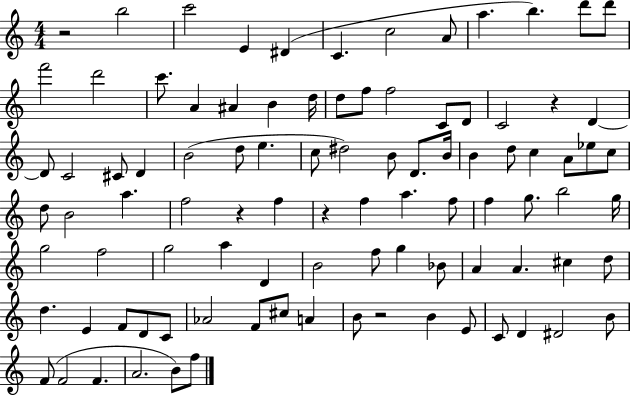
{
  \clef treble
  \numericTimeSignature
  \time 4/4
  \key c \major
  r2 b''2 | c'''2 e'4 dis'4( | c'4. c''2 a'8 | a''4. b''4.) d'''8 d'''8 | \break f'''2 d'''2 | c'''8. a'4 ais'4 b'4 d''16 | d''8 f''8 f''2 c'8 d'8 | c'2 r4 d'4~ | \break d'8 c'2 cis'8 d'4 | b'2( d''8 e''4. | c''8 dis''2) b'8 d'8. b'16 | b'4 d''8 c''4 a'8 ees''8 c''8 | \break d''8 b'2 a''4. | f''2 r4 f''4 | r4 f''4 a''4. f''8 | f''4 g''8. b''2 g''16 | \break g''2 f''2 | g''2 a''4 d'4 | b'2 f''8 g''4 bes'8 | a'4 a'4. cis''4 d''8 | \break d''4. e'4 f'8 d'8 c'8 | aes'2 f'8 cis''8 a'4 | b'8 r2 b'4 e'8 | c'8 d'4 dis'2 b'8 | \break f'8( f'2 f'4. | a'2. b'8) f''8 | \bar "|."
}